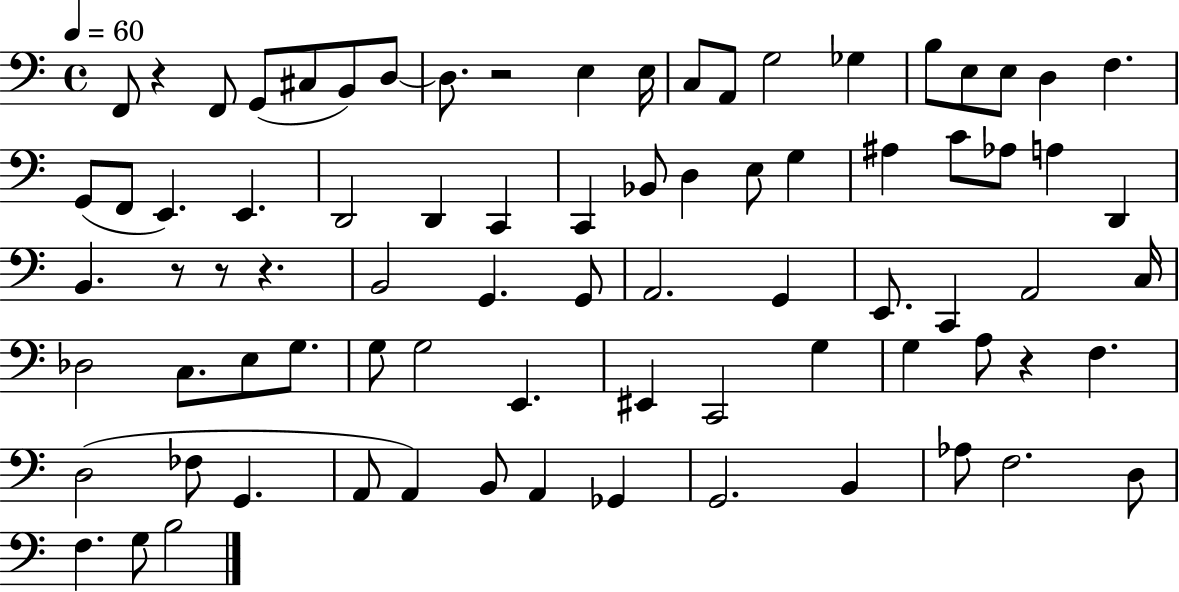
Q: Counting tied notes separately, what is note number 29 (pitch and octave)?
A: E3